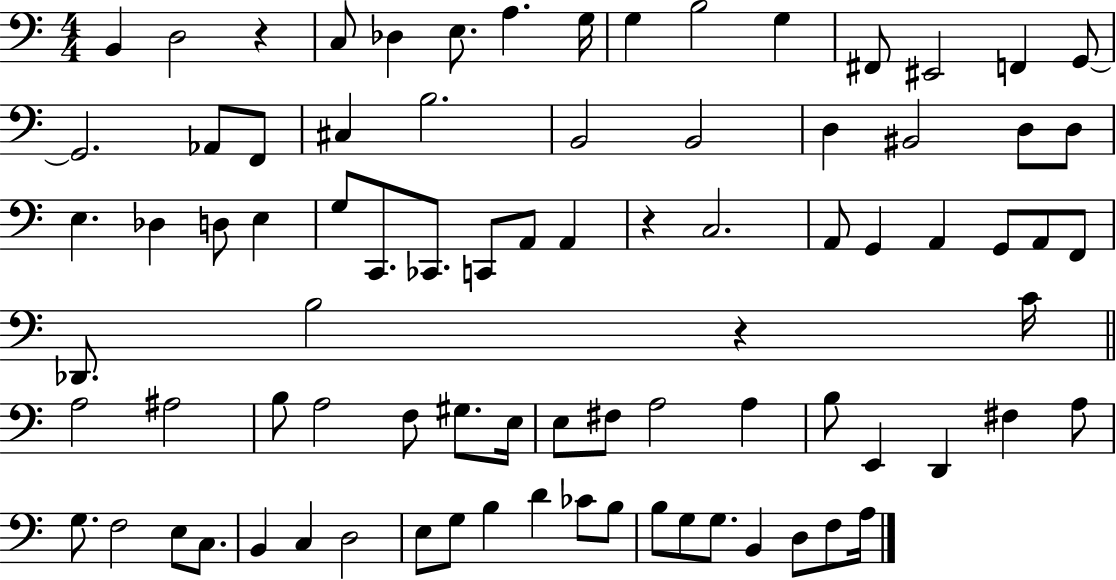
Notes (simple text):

B2/q D3/h R/q C3/e Db3/q E3/e. A3/q. G3/s G3/q B3/h G3/q F#2/e E#2/h F2/q G2/e G2/h. Ab2/e F2/e C#3/q B3/h. B2/h B2/h D3/q B#2/h D3/e D3/e E3/q. Db3/q D3/e E3/q G3/e C2/e. Cb2/e. C2/e A2/e A2/q R/q C3/h. A2/e G2/q A2/q G2/e A2/e F2/e Db2/e. B3/h R/q C4/s A3/h A#3/h B3/e A3/h F3/e G#3/e. E3/s E3/e F#3/e A3/h A3/q B3/e E2/q D2/q F#3/q A3/e G3/e. F3/h E3/e C3/e. B2/q C3/q D3/h E3/e G3/e B3/q D4/q Cb4/e B3/e B3/e G3/e G3/e. B2/q D3/e F3/e A3/s